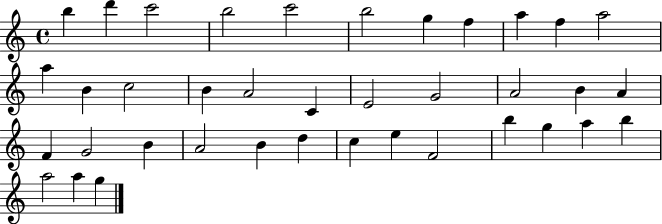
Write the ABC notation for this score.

X:1
T:
M:C
L:1/8
K:C
b2 d'2 c'4 | b4 c'4 | b4 g2 f2 | a2 f2 a4 |
a2 B2 c4 | B2 A4 C2 | E4 G4 | A4 B2 A2 |
F2 G4 B2 | A4 B2 d2 | c2 e2 F4 | b2 g2 a2 b2 |
a4 a2 g2 |]